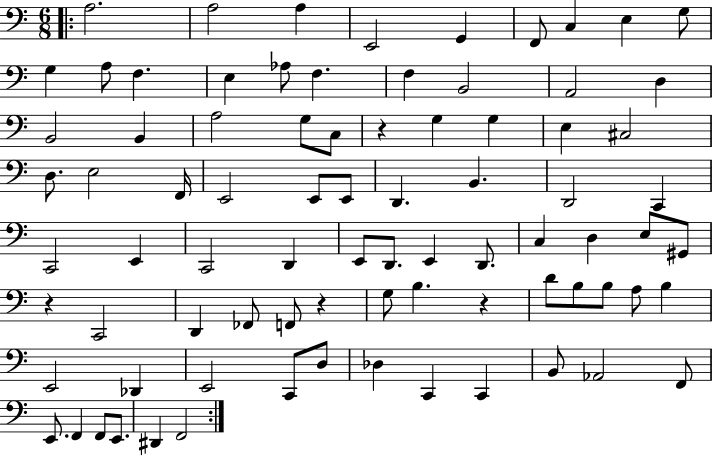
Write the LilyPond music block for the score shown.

{
  \clef bass
  \numericTimeSignature
  \time 6/8
  \key c \major
  \repeat volta 2 { \bar ".|:" a2. | a2 a4 | e,2 g,4 | f,8 c4 e4 g8 | \break g4 a8 f4. | e4 aes8 f4. | f4 b,2 | a,2 d4 | \break b,2 b,4 | a2 g8 c8 | r4 g4 g4 | e4 cis2 | \break d8. e2 f,16 | e,2 e,8 e,8 | d,4. b,4. | d,2 c,4 | \break c,2 e,4 | c,2 d,4 | e,8 d,8. e,4 d,8. | c4 d4 e8 gis,8 | \break r4 c,2 | d,4 fes,8 f,8 r4 | g8 b4. r4 | d'8 b8 b8 a8 b4 | \break e,2 des,4 | e,2 c,8 d8 | des4 c,4 c,4 | b,8 aes,2 f,8 | \break e,8. f,4 f,8 e,8. | dis,4 f,2 | }
}